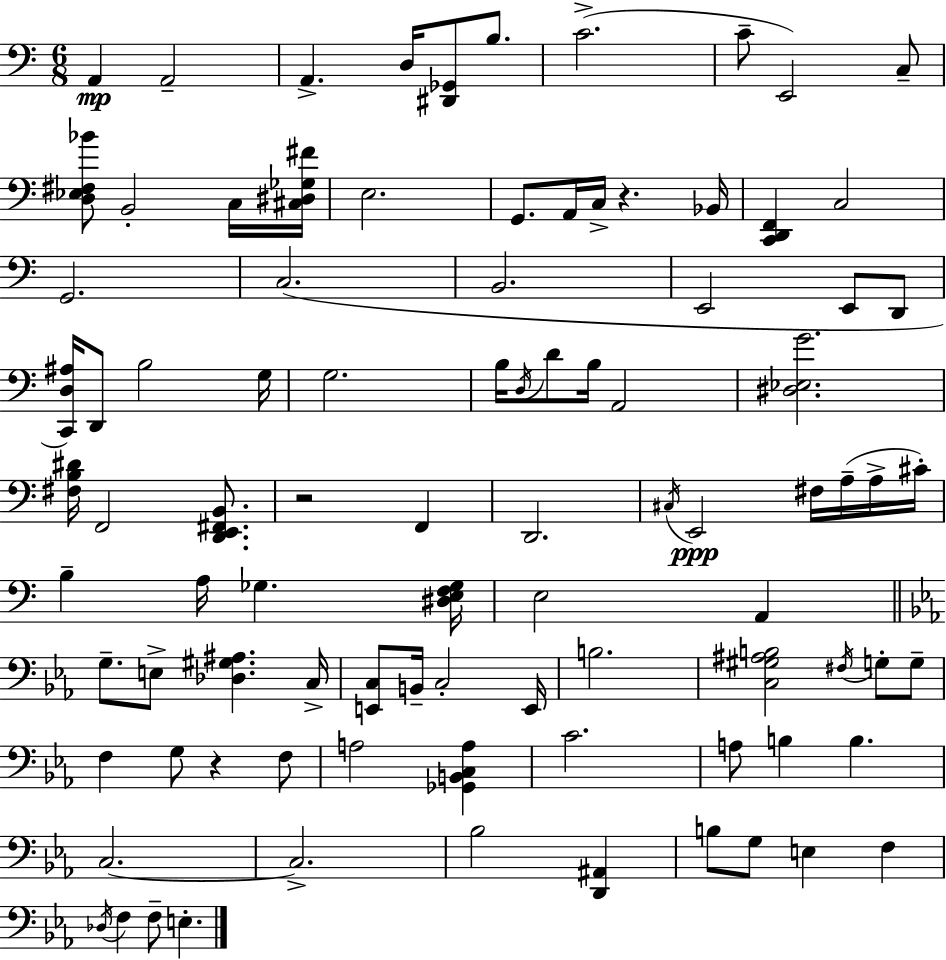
A2/q A2/h A2/q. D3/s [D#2,Gb2]/e B3/e. C4/h. C4/e E2/h C3/e [D3,Eb3,F#3,Bb4]/e B2/h C3/s [C#3,D#3,Gb3,F#4]/s E3/h. G2/e. A2/s C3/s R/q. Bb2/s [C2,D2,F2]/q C3/h G2/h. C3/h. B2/h. E2/h E2/e D2/e [C2,D3,A#3]/s D2/e B3/h G3/s G3/h. B3/s {D3/s} D4/e B3/s A2/h [D#3,Eb3,G4]/h. [F#3,B3,D#4]/s F2/h [D2,E2,F#2,B2]/e. R/h F2/q D2/h. {C#3/s} E2/h F#3/s A3/s A3/s C#4/s B3/q A3/s Gb3/q. [D#3,E3,F3,Gb3]/s E3/h A2/q G3/e. E3/e [Db3,G#3,A#3]/q. C3/s [E2,C3]/e B2/s C3/h E2/s B3/h. [C3,G#3,A#3,B3]/h {F#3/s} G3/e G3/e F3/q G3/e R/q F3/e A3/h [Gb2,B2,C3,A3]/q C4/h. A3/e B3/q B3/q. C3/h. C3/h. Bb3/h [D2,A#2]/q B3/e G3/e E3/q F3/q {Db3/s} F3/q F3/e E3/q.